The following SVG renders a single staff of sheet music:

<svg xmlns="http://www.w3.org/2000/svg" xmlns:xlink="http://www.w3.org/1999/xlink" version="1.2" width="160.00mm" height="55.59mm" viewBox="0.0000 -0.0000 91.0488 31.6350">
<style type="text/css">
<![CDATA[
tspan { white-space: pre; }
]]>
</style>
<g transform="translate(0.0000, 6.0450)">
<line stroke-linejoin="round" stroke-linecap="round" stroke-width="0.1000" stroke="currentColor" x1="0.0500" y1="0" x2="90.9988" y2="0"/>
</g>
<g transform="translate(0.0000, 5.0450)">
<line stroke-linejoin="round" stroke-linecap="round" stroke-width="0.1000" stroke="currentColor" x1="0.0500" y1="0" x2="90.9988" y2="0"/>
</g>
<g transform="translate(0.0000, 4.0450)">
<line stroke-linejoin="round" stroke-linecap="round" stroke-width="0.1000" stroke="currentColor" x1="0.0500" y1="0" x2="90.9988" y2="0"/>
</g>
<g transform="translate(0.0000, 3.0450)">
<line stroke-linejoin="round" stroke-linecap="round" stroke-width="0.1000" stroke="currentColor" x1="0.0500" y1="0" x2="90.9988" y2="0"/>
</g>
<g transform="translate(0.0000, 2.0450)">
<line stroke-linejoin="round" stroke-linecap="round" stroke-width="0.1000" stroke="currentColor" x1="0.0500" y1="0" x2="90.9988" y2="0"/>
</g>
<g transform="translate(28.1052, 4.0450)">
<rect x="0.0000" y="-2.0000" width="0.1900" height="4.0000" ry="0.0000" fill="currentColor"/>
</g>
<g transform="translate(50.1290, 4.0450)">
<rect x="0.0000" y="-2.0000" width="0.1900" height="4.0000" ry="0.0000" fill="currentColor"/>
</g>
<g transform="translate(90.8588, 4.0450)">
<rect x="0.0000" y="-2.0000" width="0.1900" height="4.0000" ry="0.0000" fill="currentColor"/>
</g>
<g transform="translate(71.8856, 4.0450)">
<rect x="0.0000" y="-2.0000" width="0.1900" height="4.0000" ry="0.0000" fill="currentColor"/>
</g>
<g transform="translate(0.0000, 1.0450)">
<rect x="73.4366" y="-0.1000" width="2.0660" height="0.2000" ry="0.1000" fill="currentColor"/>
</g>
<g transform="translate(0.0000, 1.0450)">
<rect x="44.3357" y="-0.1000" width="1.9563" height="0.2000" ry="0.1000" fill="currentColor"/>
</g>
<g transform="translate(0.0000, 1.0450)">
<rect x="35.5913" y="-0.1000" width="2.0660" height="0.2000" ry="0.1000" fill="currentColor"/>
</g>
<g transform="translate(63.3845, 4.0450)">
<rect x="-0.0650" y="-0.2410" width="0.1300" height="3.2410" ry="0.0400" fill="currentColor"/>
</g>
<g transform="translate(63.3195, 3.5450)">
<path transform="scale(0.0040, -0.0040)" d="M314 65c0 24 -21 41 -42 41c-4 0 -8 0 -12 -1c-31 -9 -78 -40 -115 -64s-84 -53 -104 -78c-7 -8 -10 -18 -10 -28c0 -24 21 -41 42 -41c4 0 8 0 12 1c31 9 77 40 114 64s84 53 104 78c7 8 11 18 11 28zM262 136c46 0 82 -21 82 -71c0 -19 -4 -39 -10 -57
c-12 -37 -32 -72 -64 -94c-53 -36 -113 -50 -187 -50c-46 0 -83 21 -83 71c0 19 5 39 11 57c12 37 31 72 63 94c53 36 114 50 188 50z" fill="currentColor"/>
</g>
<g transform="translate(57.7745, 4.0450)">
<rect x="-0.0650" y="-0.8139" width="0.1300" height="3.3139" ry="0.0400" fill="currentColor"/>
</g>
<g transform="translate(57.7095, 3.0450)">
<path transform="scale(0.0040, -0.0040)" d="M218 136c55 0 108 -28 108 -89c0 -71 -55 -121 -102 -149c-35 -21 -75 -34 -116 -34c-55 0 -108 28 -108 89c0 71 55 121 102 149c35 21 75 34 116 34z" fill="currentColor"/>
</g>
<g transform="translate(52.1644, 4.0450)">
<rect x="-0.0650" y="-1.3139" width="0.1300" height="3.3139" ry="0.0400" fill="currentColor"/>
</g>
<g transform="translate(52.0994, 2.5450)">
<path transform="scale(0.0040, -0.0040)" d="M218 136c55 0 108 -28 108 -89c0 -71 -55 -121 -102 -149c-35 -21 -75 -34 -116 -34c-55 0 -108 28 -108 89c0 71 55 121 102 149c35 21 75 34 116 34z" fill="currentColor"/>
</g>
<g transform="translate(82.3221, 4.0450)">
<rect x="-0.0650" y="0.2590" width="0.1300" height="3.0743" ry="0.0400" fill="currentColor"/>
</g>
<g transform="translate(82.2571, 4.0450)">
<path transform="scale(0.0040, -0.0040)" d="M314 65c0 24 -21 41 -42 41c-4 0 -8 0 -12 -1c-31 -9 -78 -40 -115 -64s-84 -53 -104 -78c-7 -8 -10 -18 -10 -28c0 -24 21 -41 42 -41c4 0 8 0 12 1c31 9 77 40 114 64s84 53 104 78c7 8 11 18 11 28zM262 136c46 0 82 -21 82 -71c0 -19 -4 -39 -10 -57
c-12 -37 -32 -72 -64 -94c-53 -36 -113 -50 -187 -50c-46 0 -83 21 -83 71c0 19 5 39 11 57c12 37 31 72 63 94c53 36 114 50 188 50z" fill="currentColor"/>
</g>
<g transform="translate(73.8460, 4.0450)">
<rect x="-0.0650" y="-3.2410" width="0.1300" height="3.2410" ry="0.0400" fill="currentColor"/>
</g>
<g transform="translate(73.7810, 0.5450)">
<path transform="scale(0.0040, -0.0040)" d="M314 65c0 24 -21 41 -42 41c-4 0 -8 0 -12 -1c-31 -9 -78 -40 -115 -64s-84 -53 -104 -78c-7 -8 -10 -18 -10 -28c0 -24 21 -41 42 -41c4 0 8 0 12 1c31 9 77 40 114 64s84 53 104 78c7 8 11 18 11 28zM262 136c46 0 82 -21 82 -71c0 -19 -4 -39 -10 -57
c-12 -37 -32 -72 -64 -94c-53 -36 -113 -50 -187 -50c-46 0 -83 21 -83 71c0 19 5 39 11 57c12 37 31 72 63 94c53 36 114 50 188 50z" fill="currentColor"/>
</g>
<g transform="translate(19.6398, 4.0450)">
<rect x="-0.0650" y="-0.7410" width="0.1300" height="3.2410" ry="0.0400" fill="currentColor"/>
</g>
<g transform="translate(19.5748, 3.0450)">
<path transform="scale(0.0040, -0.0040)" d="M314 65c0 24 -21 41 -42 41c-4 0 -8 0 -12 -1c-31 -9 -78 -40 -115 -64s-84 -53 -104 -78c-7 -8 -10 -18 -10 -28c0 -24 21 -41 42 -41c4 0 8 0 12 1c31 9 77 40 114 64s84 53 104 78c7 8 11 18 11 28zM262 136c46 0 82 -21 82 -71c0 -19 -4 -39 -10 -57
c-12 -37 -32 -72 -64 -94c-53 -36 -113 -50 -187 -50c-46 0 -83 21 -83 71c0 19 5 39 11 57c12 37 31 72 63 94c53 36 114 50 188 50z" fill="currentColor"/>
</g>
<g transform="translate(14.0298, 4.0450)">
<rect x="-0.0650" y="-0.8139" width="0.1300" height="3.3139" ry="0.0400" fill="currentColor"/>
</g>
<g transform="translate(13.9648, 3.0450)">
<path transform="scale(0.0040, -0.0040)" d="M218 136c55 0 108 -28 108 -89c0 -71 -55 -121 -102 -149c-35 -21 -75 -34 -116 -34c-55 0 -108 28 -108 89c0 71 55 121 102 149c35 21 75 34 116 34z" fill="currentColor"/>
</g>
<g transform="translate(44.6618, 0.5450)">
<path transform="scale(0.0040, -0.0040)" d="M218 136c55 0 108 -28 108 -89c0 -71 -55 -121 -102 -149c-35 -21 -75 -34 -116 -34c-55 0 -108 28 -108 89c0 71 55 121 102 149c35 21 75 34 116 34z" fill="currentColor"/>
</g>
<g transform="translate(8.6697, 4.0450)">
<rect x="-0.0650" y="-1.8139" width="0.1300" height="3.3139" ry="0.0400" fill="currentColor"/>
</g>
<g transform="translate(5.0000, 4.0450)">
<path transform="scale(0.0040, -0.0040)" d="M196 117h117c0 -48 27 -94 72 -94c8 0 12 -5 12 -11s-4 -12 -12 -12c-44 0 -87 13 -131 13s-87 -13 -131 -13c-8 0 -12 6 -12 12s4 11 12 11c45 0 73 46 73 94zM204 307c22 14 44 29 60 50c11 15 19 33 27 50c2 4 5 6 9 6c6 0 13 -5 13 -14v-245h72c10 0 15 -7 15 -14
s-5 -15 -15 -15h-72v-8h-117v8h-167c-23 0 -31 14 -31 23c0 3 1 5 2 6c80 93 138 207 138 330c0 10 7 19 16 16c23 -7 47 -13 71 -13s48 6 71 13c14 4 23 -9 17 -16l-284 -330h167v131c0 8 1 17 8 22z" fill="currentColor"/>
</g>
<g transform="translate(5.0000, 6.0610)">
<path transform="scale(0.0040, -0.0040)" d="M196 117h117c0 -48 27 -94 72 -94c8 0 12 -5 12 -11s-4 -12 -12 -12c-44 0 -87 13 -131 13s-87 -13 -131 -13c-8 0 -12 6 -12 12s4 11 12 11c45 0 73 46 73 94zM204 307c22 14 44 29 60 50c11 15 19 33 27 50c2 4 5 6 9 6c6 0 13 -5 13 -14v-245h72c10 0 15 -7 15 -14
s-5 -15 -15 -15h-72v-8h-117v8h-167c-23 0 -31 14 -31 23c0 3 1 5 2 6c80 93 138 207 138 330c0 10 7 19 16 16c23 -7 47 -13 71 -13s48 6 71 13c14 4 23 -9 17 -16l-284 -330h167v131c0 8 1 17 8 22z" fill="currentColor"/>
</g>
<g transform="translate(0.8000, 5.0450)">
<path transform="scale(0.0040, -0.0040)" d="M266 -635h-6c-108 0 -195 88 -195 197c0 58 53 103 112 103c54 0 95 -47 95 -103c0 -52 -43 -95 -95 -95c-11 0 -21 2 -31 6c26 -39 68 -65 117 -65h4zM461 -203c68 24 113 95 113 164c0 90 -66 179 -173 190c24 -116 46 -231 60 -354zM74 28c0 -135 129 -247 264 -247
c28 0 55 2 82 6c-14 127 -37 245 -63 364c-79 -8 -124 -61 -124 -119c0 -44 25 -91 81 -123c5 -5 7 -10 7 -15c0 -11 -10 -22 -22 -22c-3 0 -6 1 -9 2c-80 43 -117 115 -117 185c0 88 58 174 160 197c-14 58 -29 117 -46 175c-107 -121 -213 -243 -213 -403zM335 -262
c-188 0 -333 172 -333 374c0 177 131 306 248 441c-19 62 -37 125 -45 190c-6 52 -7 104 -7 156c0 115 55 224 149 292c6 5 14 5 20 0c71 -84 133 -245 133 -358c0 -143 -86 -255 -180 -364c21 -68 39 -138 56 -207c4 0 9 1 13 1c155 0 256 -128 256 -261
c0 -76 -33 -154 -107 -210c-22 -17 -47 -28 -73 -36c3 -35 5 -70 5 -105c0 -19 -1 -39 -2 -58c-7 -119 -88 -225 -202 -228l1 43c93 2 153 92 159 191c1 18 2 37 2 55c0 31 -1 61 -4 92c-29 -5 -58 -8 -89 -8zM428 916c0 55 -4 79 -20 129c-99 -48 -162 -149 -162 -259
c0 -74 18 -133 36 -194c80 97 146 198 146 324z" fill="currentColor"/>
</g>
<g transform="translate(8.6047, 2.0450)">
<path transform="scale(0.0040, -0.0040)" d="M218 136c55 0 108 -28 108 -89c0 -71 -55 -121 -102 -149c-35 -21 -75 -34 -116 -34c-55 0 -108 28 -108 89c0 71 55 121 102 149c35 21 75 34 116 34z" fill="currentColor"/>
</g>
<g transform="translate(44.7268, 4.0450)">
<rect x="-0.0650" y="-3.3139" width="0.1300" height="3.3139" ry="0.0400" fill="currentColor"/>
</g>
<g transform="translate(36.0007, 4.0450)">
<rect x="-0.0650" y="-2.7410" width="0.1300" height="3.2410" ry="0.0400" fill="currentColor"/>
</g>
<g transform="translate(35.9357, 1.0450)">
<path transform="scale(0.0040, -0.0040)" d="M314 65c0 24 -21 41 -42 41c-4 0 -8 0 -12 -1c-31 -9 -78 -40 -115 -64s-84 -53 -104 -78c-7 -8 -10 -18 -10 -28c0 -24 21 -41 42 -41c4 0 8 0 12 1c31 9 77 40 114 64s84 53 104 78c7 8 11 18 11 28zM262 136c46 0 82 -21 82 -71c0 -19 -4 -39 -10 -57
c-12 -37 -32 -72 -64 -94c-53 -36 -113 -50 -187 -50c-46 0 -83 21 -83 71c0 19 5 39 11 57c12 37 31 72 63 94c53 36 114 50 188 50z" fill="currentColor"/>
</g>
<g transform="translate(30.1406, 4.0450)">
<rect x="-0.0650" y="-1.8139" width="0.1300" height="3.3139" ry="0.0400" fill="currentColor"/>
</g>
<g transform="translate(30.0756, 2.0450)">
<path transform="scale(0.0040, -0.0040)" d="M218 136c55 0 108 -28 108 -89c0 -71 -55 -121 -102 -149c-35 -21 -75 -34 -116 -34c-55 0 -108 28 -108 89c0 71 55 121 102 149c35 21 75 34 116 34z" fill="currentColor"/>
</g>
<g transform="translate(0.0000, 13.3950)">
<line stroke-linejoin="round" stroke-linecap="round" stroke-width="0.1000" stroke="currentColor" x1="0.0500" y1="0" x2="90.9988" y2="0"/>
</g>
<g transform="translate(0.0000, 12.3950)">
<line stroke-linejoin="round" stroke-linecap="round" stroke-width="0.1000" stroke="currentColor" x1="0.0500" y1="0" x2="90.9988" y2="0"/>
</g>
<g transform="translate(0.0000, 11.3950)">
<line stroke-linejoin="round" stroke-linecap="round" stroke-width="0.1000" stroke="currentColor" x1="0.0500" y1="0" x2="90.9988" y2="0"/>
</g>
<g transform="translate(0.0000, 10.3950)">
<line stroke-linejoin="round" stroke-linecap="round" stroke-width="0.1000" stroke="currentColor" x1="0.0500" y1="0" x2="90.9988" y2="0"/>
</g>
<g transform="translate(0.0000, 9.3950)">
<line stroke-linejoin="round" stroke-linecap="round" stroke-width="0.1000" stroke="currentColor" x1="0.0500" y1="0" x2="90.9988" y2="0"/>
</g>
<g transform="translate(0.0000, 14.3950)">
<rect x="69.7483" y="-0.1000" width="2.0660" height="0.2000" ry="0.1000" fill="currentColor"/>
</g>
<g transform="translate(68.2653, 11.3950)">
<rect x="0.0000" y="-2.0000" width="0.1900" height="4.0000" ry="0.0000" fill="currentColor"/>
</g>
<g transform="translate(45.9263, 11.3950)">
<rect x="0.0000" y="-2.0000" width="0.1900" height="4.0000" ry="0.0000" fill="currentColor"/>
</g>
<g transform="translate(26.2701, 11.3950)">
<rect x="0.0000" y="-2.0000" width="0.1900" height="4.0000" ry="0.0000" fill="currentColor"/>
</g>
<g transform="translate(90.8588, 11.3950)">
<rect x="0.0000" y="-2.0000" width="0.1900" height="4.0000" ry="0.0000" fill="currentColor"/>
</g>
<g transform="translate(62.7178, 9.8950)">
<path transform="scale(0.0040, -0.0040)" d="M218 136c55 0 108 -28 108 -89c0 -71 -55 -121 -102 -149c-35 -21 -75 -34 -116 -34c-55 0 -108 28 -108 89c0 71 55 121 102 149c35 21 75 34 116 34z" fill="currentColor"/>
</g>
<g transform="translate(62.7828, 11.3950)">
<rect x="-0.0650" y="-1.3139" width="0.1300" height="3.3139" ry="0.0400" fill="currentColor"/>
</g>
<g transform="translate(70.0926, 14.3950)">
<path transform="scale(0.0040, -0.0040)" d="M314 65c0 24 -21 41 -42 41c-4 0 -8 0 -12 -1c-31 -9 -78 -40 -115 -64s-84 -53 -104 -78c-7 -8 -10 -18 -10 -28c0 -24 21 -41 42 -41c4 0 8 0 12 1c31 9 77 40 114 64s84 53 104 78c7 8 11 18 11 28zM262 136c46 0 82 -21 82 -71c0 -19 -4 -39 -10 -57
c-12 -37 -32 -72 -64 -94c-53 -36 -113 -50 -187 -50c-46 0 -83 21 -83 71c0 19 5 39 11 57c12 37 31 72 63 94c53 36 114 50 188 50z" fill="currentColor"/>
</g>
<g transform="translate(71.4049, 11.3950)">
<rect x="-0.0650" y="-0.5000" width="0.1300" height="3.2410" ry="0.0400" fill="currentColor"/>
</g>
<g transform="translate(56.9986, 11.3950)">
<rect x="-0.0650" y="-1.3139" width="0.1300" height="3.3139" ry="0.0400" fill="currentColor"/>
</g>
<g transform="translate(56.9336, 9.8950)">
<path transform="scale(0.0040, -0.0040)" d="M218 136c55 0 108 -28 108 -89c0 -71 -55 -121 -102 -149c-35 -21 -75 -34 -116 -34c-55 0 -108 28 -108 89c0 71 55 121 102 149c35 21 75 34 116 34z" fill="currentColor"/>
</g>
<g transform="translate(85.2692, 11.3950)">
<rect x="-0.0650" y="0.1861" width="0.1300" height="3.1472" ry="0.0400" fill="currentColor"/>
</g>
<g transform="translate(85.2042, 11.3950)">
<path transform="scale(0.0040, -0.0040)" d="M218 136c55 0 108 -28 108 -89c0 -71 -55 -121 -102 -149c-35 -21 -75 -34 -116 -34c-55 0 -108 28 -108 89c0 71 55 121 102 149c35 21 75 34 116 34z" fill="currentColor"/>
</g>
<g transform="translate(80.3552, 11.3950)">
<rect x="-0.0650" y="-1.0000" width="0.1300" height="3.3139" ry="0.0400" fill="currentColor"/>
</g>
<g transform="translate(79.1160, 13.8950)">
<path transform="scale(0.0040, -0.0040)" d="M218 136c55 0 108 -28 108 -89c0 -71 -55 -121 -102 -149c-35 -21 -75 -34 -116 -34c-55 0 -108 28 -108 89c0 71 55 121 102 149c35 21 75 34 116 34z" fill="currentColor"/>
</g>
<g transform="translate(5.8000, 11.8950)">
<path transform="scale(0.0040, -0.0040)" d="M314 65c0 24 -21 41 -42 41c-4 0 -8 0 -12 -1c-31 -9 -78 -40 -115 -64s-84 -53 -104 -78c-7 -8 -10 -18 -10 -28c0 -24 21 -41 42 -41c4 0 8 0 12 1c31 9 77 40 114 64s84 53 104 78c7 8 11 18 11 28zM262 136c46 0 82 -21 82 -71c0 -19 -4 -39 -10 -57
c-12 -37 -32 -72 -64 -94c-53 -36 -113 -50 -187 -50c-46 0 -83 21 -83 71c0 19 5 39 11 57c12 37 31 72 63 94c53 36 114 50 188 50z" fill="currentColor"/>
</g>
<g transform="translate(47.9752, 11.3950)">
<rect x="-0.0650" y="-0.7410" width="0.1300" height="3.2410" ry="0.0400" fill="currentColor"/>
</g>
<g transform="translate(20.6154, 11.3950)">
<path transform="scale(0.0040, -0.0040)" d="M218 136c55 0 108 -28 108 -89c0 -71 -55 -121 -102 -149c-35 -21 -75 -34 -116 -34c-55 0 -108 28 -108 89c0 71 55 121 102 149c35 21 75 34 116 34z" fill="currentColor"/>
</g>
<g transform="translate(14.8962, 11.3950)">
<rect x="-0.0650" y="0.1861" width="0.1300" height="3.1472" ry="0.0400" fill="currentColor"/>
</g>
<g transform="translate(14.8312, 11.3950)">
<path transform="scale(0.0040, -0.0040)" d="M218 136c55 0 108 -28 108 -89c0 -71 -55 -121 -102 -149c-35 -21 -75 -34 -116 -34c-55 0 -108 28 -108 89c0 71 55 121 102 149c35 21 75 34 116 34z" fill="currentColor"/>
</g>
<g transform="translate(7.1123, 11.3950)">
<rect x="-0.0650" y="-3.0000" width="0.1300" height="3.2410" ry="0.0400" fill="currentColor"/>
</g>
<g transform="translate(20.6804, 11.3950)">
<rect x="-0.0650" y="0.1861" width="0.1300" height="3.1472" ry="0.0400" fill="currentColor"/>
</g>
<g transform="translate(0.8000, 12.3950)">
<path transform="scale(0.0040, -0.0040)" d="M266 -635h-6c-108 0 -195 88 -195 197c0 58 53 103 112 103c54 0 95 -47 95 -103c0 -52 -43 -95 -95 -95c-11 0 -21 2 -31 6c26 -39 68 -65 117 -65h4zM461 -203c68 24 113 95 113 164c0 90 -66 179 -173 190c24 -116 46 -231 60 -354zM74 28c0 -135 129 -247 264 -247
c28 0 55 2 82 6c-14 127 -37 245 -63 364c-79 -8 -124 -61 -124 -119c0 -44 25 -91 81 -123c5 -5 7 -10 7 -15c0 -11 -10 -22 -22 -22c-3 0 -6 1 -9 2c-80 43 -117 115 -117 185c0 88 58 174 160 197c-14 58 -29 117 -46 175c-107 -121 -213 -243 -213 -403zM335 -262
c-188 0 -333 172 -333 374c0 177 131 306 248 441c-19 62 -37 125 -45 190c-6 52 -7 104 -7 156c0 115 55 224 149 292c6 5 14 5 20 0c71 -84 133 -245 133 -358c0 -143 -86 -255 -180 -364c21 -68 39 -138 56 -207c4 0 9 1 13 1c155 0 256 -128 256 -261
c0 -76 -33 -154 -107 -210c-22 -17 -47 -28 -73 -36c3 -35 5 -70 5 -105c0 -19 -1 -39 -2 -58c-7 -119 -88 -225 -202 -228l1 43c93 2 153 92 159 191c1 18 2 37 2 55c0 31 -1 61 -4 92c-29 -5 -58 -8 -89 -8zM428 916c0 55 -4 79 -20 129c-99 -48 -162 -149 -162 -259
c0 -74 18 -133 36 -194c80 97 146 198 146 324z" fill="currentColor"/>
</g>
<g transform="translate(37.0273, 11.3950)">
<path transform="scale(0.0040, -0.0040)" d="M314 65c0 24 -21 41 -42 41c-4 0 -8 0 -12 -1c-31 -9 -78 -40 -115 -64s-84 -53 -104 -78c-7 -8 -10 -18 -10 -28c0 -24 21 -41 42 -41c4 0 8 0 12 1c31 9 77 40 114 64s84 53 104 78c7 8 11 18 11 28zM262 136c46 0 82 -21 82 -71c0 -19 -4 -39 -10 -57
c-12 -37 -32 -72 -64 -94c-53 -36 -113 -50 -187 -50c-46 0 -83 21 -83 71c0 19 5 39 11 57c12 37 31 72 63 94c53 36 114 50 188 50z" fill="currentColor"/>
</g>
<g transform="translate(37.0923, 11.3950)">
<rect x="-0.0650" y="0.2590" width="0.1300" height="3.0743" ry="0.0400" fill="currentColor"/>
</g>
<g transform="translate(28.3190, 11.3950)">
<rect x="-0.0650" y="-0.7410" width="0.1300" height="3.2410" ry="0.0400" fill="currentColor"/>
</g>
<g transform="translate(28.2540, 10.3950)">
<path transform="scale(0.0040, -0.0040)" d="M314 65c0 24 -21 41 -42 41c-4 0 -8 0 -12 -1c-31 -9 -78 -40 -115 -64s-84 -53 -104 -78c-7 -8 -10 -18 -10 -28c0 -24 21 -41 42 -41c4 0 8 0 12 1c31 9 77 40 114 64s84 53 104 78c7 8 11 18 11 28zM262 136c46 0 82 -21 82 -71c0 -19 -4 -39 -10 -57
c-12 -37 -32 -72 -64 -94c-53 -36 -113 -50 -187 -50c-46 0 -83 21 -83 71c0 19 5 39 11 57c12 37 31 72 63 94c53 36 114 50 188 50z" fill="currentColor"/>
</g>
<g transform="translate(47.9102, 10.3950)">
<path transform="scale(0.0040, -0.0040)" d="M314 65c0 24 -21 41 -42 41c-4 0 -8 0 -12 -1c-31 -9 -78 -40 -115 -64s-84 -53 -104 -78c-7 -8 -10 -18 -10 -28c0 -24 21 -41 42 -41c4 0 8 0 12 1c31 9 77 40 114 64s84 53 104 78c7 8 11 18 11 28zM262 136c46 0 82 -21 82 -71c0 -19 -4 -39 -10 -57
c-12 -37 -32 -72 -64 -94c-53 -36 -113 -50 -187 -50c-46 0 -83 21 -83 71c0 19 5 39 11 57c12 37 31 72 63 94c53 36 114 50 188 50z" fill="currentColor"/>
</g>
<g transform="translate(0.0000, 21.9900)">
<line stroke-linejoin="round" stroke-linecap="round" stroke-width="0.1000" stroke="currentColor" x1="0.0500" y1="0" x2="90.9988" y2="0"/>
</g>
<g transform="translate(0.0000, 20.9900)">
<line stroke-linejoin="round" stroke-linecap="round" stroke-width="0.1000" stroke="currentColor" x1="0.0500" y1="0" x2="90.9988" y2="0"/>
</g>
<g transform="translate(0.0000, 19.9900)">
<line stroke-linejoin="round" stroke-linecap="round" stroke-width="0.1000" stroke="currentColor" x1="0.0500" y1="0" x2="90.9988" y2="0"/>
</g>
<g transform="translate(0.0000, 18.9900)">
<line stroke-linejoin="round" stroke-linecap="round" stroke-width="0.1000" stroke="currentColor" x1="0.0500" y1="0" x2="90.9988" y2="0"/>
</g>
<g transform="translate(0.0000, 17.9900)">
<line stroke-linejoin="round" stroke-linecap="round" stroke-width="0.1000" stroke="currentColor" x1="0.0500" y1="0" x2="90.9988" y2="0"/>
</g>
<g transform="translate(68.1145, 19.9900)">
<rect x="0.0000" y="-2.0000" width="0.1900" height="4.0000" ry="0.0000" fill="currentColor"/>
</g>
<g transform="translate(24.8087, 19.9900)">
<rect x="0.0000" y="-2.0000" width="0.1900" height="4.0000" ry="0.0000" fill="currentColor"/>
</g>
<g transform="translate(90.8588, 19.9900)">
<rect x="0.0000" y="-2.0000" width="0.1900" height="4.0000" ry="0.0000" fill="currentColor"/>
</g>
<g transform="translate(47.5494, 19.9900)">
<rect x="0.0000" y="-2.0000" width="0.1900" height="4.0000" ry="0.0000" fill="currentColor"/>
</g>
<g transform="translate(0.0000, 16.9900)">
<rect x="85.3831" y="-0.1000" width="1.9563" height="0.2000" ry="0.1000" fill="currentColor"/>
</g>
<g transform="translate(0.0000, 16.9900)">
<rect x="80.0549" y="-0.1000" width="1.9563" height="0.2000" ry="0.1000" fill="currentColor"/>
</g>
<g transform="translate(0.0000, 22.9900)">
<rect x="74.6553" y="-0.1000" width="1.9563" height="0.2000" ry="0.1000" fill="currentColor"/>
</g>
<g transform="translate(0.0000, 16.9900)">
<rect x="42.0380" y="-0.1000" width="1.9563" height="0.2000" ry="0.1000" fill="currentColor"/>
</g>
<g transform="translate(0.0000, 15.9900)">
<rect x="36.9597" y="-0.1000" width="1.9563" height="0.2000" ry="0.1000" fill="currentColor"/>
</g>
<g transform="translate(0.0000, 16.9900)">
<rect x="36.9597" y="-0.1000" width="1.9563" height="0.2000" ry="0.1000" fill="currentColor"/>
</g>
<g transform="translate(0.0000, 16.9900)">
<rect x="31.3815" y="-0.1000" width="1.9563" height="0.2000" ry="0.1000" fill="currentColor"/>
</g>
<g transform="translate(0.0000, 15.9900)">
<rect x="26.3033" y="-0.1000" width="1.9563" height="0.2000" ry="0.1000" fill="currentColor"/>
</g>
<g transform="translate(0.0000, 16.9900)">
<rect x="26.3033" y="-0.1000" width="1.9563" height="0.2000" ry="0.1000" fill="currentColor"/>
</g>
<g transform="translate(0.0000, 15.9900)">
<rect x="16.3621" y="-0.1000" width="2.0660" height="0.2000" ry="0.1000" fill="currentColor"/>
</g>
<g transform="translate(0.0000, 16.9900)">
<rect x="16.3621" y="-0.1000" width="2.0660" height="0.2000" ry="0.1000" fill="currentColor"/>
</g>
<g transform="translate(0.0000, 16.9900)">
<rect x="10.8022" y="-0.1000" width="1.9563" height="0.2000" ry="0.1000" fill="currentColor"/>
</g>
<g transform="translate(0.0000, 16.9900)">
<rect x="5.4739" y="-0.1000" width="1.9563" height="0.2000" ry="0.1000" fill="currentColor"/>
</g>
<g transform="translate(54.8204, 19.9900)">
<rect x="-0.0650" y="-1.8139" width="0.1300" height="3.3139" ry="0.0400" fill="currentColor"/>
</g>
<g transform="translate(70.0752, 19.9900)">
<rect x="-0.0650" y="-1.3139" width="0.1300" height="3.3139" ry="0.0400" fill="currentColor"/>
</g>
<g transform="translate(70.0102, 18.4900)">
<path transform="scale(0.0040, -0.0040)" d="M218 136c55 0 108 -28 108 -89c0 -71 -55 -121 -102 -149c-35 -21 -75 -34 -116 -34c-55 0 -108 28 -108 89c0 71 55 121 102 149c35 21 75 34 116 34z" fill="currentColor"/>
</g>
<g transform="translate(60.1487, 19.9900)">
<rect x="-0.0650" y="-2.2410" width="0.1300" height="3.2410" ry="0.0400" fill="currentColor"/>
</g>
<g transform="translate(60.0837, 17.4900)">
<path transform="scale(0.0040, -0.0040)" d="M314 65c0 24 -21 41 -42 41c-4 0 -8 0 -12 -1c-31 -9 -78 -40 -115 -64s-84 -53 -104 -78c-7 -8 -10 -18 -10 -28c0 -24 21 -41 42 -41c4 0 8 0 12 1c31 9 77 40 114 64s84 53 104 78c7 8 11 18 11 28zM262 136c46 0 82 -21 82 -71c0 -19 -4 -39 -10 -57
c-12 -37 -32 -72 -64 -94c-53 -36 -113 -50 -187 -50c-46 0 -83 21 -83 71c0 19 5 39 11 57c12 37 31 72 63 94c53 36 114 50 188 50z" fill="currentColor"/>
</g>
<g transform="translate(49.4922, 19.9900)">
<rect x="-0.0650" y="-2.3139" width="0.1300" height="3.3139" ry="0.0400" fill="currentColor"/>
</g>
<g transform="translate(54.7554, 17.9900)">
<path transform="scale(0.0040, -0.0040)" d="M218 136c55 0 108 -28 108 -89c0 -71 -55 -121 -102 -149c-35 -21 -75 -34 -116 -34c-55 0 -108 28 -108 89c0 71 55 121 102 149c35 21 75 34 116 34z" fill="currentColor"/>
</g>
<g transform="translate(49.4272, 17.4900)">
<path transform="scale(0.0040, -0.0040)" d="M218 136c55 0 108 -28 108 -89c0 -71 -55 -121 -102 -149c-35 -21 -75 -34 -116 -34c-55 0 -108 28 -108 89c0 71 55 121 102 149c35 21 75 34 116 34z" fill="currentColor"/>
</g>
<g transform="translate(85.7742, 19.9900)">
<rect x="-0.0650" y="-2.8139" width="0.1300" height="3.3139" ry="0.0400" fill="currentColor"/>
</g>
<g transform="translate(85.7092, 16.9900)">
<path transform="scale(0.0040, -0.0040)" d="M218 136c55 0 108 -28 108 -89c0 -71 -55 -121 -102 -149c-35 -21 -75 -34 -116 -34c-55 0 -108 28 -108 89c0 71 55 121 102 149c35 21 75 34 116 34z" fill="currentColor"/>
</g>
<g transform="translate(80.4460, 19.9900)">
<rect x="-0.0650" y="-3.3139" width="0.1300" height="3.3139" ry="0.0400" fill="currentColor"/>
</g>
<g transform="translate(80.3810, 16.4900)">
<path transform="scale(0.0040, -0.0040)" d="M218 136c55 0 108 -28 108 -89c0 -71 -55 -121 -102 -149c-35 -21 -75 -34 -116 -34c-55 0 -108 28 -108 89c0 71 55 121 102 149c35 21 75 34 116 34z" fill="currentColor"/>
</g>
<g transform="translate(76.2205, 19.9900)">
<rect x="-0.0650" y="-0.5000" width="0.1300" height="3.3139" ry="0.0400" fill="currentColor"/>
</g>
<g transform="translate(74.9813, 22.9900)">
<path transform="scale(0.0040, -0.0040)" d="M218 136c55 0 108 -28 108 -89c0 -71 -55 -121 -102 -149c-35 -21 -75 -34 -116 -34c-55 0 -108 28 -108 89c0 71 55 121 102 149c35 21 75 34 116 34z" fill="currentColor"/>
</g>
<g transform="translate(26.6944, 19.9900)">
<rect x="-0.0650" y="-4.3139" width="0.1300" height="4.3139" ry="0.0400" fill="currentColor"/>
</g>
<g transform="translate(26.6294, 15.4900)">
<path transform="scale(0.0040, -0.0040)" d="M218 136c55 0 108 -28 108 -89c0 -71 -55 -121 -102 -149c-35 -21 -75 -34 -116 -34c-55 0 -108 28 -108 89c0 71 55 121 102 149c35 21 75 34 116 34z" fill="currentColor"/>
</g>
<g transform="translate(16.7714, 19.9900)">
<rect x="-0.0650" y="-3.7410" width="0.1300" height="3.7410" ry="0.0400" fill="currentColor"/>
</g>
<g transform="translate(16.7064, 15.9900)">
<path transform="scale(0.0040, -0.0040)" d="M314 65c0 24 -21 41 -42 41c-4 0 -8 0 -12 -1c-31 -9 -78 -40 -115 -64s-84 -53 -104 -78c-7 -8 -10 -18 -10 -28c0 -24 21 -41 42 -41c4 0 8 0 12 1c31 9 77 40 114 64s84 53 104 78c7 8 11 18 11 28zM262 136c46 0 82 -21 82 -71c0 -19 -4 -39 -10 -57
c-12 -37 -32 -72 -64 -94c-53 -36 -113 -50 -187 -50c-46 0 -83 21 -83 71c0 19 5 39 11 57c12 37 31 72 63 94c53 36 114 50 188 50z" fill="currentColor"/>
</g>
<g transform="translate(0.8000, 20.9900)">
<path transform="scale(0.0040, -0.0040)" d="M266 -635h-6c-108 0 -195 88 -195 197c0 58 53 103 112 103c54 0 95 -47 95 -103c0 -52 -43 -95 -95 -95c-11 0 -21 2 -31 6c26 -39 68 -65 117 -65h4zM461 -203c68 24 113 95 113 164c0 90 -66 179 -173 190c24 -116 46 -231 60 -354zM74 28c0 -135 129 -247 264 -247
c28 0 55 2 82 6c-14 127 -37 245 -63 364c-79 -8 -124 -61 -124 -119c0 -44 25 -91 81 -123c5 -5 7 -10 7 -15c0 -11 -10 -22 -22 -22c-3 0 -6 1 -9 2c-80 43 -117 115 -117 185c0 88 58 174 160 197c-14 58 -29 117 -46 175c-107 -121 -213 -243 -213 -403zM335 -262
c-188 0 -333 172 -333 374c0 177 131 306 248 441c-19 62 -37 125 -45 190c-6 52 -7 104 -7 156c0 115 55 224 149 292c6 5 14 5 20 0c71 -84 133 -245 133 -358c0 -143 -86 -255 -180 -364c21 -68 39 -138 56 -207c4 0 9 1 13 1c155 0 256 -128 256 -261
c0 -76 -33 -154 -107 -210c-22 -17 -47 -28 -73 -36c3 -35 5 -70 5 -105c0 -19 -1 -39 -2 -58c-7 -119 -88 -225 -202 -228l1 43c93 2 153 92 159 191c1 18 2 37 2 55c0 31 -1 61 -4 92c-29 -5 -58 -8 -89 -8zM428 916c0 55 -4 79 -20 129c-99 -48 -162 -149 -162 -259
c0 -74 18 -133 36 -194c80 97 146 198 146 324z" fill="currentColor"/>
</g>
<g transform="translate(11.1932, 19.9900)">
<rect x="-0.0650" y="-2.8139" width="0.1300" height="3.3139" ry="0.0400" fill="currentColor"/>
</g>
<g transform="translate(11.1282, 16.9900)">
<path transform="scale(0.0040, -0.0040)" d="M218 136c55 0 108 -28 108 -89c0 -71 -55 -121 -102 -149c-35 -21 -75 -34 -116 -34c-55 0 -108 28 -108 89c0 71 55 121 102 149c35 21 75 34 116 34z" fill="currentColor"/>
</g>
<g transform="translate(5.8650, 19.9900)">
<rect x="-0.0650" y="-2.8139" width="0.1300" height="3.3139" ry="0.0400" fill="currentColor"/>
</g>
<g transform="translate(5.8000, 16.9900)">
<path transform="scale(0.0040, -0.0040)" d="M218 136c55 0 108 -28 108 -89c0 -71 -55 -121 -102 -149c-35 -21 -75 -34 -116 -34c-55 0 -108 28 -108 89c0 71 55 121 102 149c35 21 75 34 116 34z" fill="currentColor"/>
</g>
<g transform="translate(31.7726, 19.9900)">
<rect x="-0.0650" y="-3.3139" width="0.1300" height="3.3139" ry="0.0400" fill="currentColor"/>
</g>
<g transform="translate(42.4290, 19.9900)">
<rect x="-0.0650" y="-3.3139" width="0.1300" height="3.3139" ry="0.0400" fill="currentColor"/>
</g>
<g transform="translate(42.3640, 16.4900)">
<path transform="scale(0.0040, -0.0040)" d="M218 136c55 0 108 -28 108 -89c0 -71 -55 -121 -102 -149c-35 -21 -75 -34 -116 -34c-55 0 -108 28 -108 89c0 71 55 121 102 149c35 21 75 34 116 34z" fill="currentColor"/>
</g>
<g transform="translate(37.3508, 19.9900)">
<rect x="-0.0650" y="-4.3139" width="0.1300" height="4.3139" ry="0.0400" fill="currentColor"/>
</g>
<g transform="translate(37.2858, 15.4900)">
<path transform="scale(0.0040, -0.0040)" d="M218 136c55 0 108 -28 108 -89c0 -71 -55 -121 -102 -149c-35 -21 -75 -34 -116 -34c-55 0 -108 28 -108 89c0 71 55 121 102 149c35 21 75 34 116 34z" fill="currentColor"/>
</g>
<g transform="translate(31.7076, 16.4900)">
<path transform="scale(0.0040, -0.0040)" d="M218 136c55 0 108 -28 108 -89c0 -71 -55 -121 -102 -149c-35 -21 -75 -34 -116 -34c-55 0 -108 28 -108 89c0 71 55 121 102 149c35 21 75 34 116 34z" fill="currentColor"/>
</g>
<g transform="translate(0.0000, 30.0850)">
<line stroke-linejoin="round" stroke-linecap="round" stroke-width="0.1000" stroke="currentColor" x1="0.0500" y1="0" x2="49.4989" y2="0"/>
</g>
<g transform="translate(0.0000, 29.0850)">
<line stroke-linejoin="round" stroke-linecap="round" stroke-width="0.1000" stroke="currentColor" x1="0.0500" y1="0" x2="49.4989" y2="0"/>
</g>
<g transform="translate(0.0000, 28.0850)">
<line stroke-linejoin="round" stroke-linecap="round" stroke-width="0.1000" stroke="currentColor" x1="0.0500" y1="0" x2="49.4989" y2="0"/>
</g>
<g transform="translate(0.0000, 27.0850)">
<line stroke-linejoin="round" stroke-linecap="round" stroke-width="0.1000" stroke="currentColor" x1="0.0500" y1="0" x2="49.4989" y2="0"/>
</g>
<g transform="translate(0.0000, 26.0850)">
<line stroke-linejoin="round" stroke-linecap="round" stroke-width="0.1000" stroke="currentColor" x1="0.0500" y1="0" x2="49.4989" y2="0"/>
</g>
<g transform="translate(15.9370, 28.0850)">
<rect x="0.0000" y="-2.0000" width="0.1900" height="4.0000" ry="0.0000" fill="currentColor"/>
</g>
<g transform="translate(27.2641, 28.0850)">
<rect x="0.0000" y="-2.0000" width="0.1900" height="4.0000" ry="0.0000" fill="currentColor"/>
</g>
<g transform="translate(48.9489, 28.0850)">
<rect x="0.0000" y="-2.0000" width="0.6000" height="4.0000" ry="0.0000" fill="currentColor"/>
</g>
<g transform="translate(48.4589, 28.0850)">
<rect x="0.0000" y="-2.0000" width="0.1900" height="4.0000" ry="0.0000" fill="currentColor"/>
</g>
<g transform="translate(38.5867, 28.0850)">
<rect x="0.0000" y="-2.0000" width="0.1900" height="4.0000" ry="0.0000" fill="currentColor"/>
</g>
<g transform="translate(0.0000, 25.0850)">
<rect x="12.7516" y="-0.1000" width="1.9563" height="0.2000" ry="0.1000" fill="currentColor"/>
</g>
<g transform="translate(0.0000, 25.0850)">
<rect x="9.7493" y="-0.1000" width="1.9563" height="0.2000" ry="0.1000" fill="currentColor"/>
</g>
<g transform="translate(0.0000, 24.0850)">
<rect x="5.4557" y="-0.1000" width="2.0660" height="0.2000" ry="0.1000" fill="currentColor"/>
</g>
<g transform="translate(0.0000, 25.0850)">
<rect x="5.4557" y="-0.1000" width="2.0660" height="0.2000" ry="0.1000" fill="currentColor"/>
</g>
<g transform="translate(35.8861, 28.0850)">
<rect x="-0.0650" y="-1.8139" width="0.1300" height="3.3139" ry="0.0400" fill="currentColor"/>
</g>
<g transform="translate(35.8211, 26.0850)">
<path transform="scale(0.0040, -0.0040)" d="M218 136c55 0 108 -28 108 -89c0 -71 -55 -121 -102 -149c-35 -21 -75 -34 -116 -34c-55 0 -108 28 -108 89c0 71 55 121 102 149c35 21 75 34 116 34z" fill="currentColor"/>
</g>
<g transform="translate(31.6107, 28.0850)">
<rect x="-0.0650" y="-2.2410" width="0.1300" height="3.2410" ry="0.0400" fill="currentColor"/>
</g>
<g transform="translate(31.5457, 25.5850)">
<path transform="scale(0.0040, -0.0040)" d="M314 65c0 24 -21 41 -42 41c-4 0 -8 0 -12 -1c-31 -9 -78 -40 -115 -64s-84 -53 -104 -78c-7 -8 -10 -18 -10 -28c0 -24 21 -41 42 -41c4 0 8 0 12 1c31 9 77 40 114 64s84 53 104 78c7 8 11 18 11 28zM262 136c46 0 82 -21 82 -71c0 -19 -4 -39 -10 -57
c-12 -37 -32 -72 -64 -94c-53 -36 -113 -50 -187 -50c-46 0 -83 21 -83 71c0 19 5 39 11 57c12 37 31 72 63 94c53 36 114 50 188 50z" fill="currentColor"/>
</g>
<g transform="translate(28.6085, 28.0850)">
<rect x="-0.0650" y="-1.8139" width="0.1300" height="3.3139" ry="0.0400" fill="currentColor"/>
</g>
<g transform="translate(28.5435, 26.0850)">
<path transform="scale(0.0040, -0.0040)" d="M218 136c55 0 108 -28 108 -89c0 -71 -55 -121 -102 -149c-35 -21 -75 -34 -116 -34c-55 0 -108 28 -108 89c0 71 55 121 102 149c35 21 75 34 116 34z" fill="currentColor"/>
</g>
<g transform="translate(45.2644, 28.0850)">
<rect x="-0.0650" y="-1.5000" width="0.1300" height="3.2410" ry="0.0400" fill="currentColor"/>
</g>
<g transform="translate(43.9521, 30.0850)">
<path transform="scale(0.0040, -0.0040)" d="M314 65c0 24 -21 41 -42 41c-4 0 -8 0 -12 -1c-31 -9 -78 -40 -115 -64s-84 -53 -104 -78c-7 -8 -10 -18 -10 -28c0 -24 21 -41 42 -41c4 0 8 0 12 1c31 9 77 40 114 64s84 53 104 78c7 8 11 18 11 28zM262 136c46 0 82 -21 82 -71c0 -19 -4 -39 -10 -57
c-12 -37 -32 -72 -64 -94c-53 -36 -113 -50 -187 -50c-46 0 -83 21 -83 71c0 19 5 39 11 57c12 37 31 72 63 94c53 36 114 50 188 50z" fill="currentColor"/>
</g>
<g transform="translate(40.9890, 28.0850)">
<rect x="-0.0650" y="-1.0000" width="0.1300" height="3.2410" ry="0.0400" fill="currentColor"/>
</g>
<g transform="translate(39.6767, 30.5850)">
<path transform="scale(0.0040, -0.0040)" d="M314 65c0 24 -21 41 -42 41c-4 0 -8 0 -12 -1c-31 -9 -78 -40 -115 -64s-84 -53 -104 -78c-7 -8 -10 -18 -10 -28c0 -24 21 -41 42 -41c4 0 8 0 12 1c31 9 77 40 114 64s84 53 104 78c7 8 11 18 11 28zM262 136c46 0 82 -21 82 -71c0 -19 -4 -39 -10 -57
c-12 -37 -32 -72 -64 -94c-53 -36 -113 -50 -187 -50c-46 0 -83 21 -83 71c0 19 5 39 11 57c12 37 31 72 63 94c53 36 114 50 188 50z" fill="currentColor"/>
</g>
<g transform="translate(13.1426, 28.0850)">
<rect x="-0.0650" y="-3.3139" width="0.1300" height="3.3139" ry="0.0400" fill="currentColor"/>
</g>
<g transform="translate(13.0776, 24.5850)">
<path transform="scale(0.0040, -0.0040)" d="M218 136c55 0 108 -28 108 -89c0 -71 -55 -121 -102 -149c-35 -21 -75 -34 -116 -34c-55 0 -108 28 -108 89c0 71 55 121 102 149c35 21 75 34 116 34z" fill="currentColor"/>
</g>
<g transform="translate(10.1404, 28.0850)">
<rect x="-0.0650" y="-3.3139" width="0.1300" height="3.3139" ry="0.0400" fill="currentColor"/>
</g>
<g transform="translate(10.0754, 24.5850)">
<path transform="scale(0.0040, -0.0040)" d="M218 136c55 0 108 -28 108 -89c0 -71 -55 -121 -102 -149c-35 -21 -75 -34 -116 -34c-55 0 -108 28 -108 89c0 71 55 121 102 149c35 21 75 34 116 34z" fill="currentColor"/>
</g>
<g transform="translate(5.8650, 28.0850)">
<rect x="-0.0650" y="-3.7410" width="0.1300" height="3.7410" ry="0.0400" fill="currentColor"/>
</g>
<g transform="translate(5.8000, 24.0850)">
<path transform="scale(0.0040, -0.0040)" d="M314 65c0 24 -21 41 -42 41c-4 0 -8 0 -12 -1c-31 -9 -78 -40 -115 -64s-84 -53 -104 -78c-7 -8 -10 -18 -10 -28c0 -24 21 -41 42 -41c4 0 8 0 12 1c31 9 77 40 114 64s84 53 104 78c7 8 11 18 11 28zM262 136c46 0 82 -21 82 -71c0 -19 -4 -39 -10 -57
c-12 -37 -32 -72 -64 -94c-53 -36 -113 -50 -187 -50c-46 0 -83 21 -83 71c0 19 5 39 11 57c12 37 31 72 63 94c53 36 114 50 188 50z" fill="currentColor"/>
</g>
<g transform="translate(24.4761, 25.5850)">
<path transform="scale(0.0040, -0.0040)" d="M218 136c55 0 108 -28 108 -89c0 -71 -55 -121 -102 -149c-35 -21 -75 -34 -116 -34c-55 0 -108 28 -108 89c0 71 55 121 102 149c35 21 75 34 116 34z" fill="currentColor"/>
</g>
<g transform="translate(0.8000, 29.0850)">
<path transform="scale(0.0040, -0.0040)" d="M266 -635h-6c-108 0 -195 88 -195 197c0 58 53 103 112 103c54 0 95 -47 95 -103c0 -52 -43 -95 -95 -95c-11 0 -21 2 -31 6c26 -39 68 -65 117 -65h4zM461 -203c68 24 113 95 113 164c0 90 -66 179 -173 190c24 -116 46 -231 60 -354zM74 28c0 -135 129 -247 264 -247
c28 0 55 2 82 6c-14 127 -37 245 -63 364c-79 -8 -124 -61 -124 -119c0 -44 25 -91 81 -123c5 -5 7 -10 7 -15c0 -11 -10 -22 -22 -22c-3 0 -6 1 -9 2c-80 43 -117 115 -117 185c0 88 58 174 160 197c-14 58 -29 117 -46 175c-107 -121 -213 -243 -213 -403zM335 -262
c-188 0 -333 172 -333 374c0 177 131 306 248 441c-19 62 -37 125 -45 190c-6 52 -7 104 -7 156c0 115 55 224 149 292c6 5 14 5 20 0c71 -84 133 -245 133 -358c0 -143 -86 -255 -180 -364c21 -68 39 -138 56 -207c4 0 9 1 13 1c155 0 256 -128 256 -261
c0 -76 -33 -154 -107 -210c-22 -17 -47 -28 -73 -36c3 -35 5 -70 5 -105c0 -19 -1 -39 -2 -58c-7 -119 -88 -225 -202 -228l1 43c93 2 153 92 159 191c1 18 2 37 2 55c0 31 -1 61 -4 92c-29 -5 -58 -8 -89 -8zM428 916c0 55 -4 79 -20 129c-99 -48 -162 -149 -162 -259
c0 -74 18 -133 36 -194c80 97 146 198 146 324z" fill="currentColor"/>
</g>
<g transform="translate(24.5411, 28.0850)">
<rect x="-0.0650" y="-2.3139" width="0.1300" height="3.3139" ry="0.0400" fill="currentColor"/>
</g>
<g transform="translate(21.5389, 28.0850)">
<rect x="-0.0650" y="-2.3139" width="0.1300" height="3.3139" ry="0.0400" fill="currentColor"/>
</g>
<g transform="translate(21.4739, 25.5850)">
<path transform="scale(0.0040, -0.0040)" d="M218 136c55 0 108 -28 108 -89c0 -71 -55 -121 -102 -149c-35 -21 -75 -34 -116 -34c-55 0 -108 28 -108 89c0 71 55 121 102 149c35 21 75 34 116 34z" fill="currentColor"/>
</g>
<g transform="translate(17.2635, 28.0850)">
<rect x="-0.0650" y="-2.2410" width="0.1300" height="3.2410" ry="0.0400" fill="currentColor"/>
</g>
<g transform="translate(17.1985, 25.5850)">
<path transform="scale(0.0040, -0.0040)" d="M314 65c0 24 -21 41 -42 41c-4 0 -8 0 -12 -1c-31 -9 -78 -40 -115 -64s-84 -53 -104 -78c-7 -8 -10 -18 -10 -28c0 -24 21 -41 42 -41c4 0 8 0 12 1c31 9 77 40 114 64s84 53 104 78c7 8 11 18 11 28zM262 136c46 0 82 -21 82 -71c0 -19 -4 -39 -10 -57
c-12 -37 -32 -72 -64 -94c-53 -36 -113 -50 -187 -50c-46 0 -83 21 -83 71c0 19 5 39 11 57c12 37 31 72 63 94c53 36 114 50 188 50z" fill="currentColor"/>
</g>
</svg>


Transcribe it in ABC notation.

X:1
T:
M:4/4
L:1/8
K:C
f2 d2 d4 | f2 a4 b2 | e2 d2 c4 | b4 B4 |
A4 B2 B2 | d4 B4 | d4 e2 e2 | C4 D2 B2 |
a2 a2 c'4 | d'2 b2 d'2 b2 | g2 f2 g4 | e2 C2 b2 a2 |
c'4 b2 b2 | g4 g2 g2 | f2 g4 f2 | D4 E4 |]